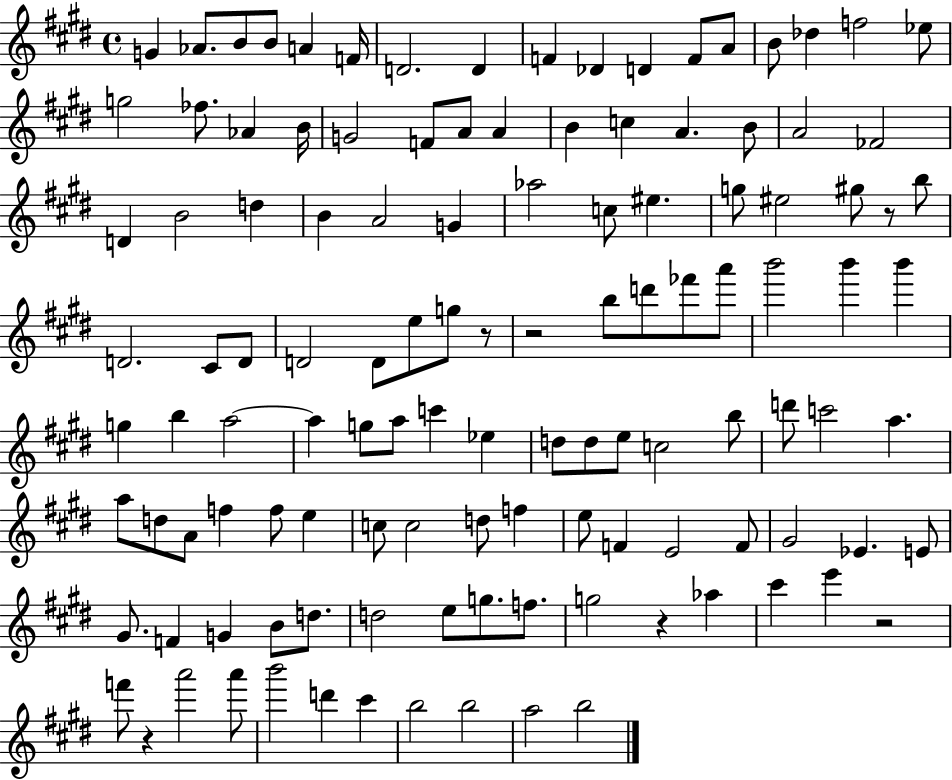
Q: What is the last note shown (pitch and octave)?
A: B5